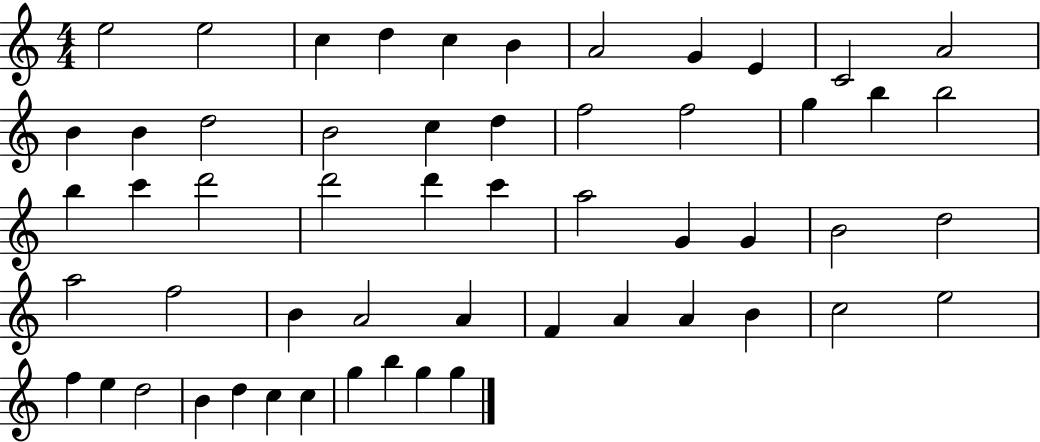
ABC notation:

X:1
T:
M:4/4
L:1/8
K:C
e4 e4 | c2 d2 c2 B2 | A4 G2 E2 | C4 A4 |
B2 B2 d4 | B4 c2 d2 | f4 f4 | g2 b2 b4 |
b2 c'2 d'4 | d'4 d'2 c'2 | a4 G2 G2 | B4 d4 |
a4 f4 | B2 A4 A2 | F2 A2 A2 B2 | c4 e4 |
f2 e2 d4 | B2 d2 c2 c2 | g2 b2 g2 g2 |]